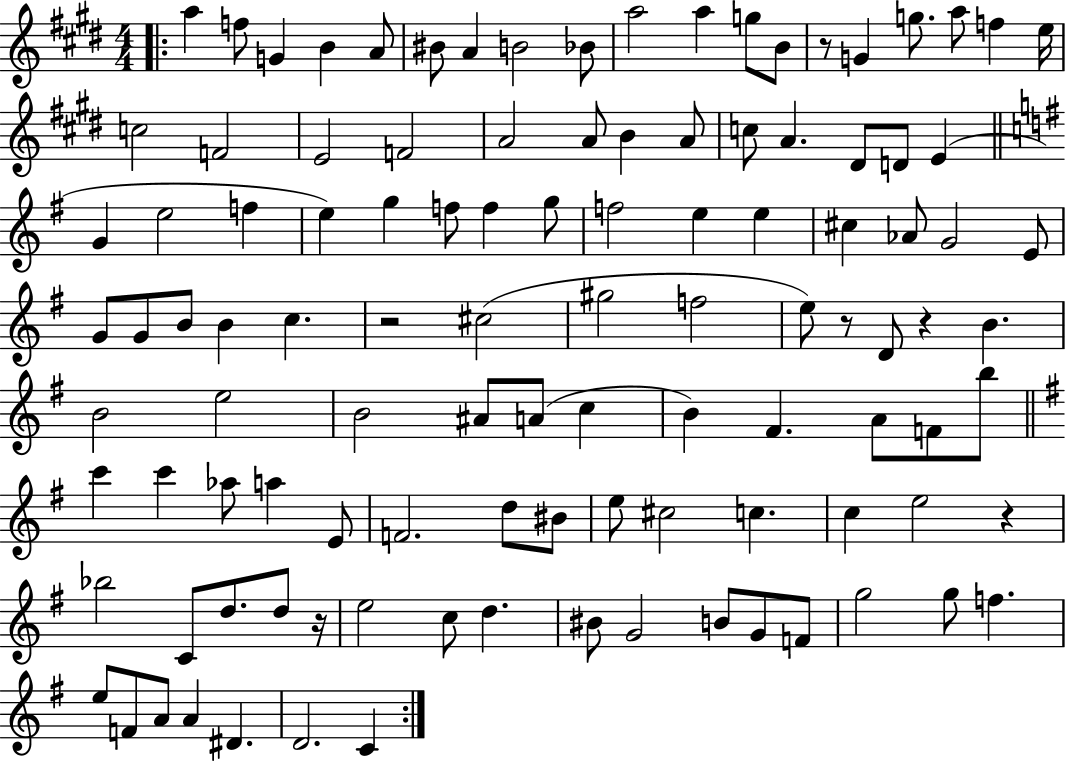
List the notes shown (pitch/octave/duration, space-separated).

A5/q F5/e G4/q B4/q A4/e B#4/e A4/q B4/h Bb4/e A5/h A5/q G5/e B4/e R/e G4/q G5/e. A5/e F5/q E5/s C5/h F4/h E4/h F4/h A4/h A4/e B4/q A4/e C5/e A4/q. D#4/e D4/e E4/q G4/q E5/h F5/q E5/q G5/q F5/e F5/q G5/e F5/h E5/q E5/q C#5/q Ab4/e G4/h E4/e G4/e G4/e B4/e B4/q C5/q. R/h C#5/h G#5/h F5/h E5/e R/e D4/e R/q B4/q. B4/h E5/h B4/h A#4/e A4/e C5/q B4/q F#4/q. A4/e F4/e B5/e C6/q C6/q Ab5/e A5/q E4/e F4/h. D5/e B#4/e E5/e C#5/h C5/q. C5/q E5/h R/q Bb5/h C4/e D5/e. D5/e R/s E5/h C5/e D5/q. B#4/e G4/h B4/e G4/e F4/e G5/h G5/e F5/q. E5/e F4/e A4/e A4/q D#4/q. D4/h. C4/q